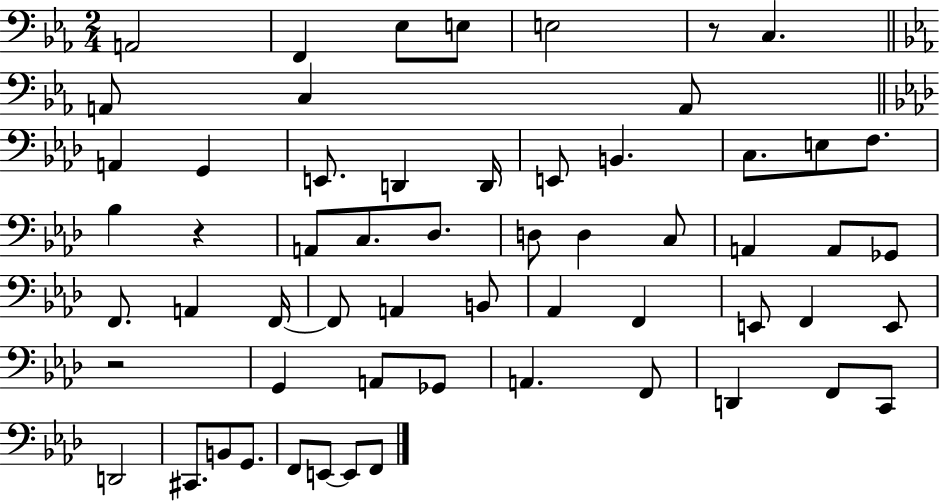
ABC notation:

X:1
T:
M:2/4
L:1/8
K:Eb clef=bass
=A,,4 | F,,2 E, =E, | =E,4 | z C,3 ||
K:Cm clef=bass
=A,, C,2 =A,, ||
K:Fm clef=bass
=A,,2 G,,2 | =E,,3/2 =D,,2 =D,,/2 | =E,, =B,,3 | C,3/2 =E, F,3/2 |
B,2 z2 | =A,, C,3/2 D,3/2 | =D, =D,2 C, | =A,,2 =A,, _G,, |
F,,3/2 =A,,2 F,,/2- | F,, =A,,2 =B,, | A,,2 F,,2 | =E,, F,,2 =E,, |
z4 | G,,2 =A,, _G,, | =A,,3 F,, | =D,,2 F,, C,, |
=D,,4 | ^C,,3/2 =B,, G,,3/2 | F,, =E,,- =E,, F,, |]